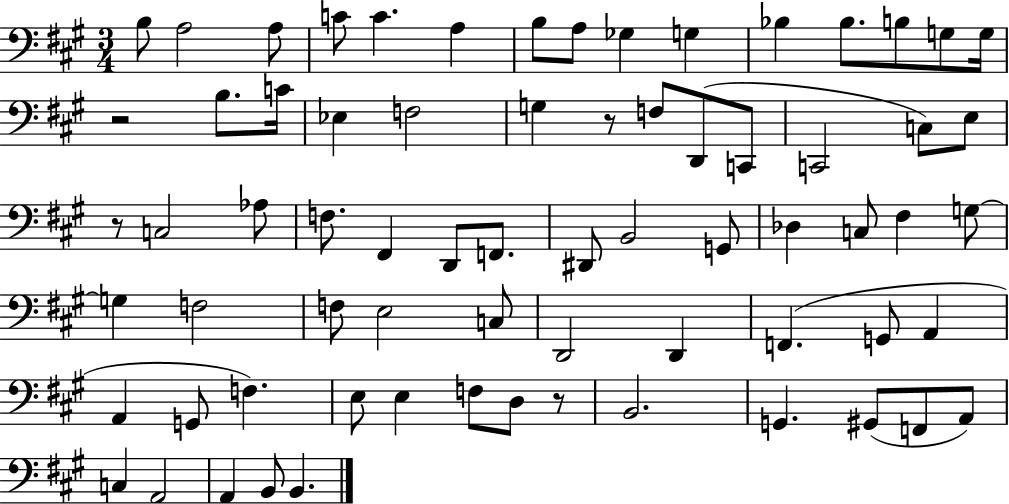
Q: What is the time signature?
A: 3/4